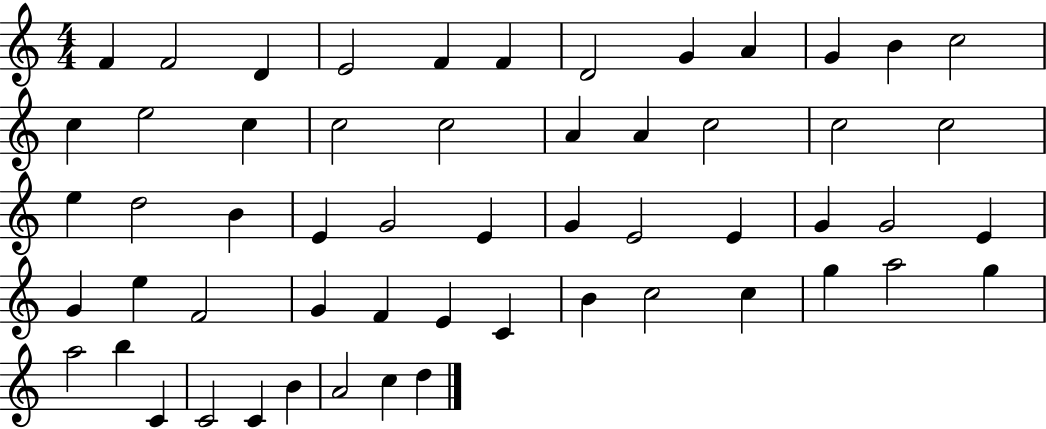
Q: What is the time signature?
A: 4/4